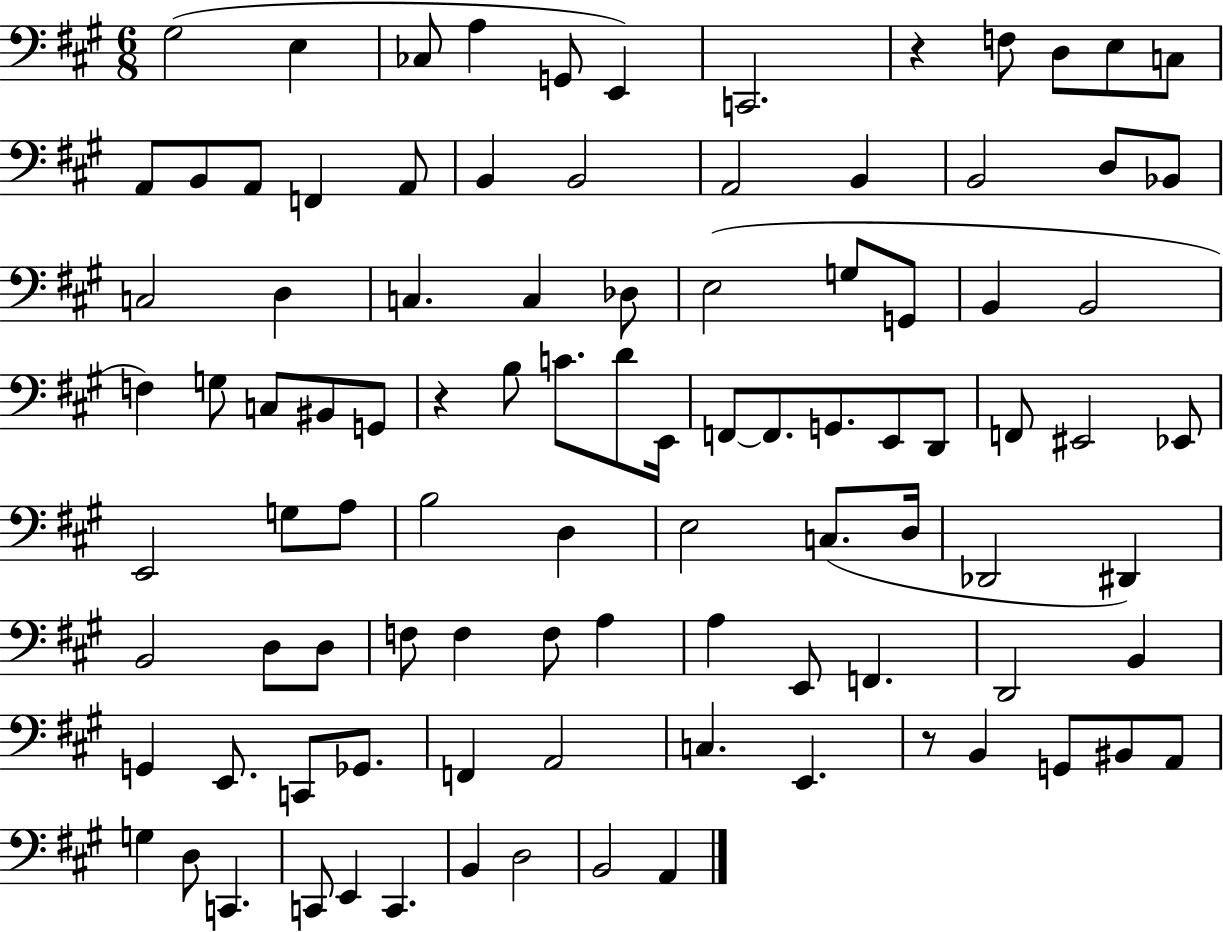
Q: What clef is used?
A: bass